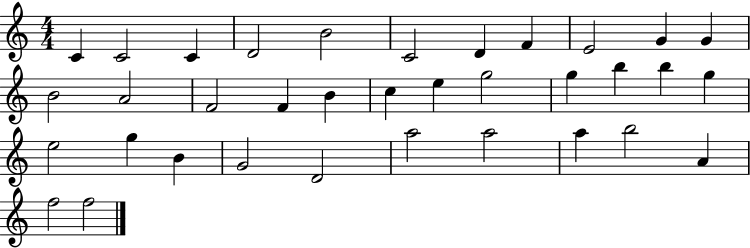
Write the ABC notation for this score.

X:1
T:
M:4/4
L:1/8
K:C
C2 C4 C2 | D4 B4 | C4 D2 F2 | E4 G2 G2 |
B4 A4 | F4 F2 B2 | c2 e2 g4 | g2 b2 b2 g2 |
e4 g2 B2 | G4 D4 | a4 a4 | a2 b4 A2 |
f4 f4 |]